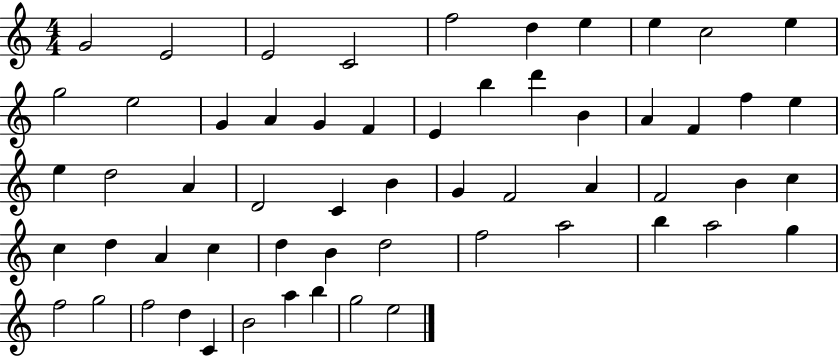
{
  \clef treble
  \numericTimeSignature
  \time 4/4
  \key c \major
  g'2 e'2 | e'2 c'2 | f''2 d''4 e''4 | e''4 c''2 e''4 | \break g''2 e''2 | g'4 a'4 g'4 f'4 | e'4 b''4 d'''4 b'4 | a'4 f'4 f''4 e''4 | \break e''4 d''2 a'4 | d'2 c'4 b'4 | g'4 f'2 a'4 | f'2 b'4 c''4 | \break c''4 d''4 a'4 c''4 | d''4 b'4 d''2 | f''2 a''2 | b''4 a''2 g''4 | \break f''2 g''2 | f''2 d''4 c'4 | b'2 a''4 b''4 | g''2 e''2 | \break \bar "|."
}